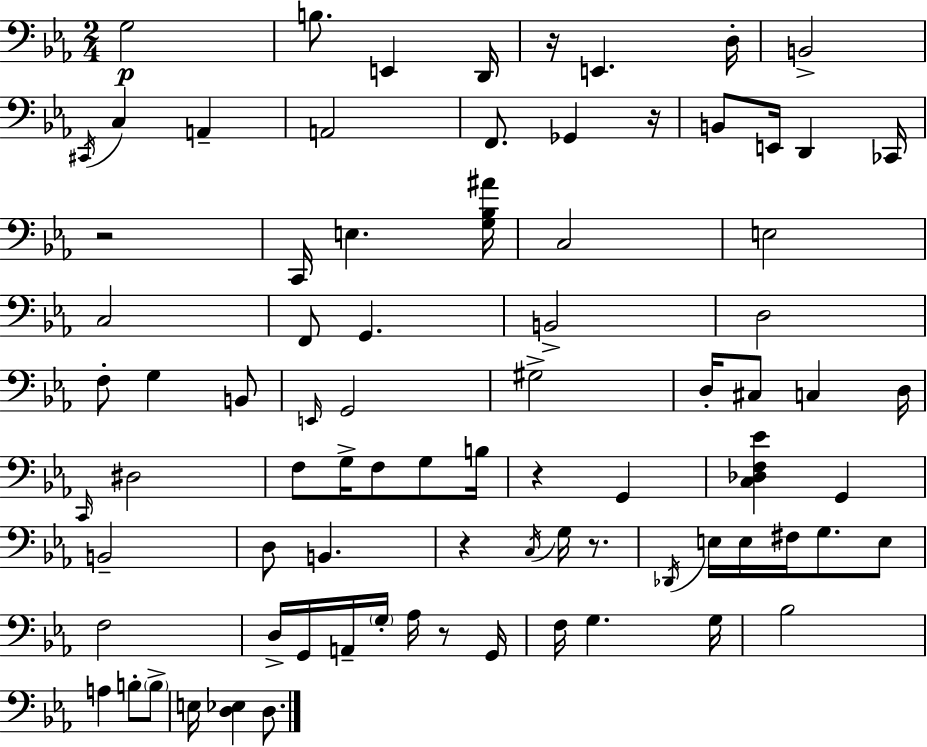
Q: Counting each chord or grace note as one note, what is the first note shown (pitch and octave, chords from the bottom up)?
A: G3